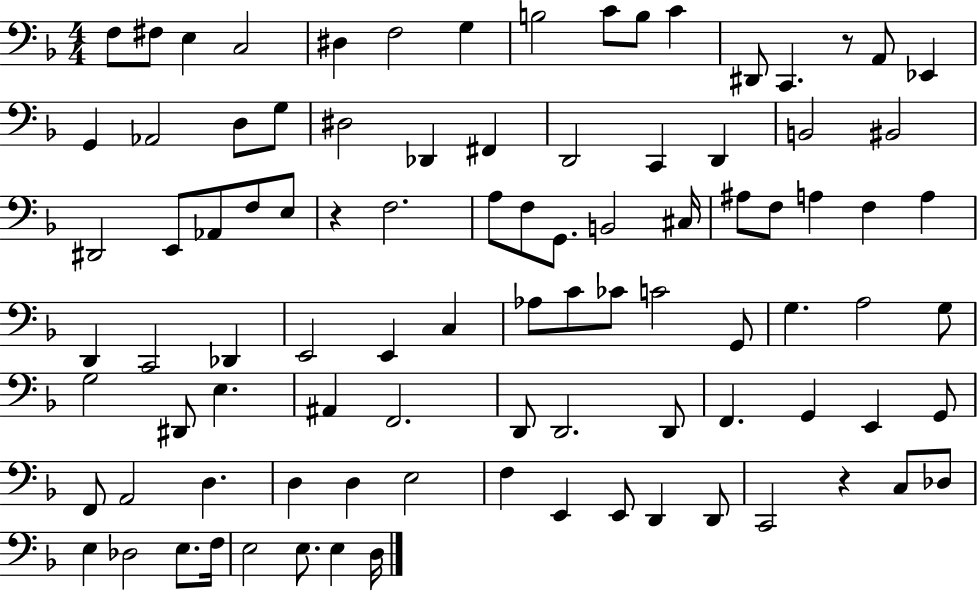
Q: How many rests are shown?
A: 3